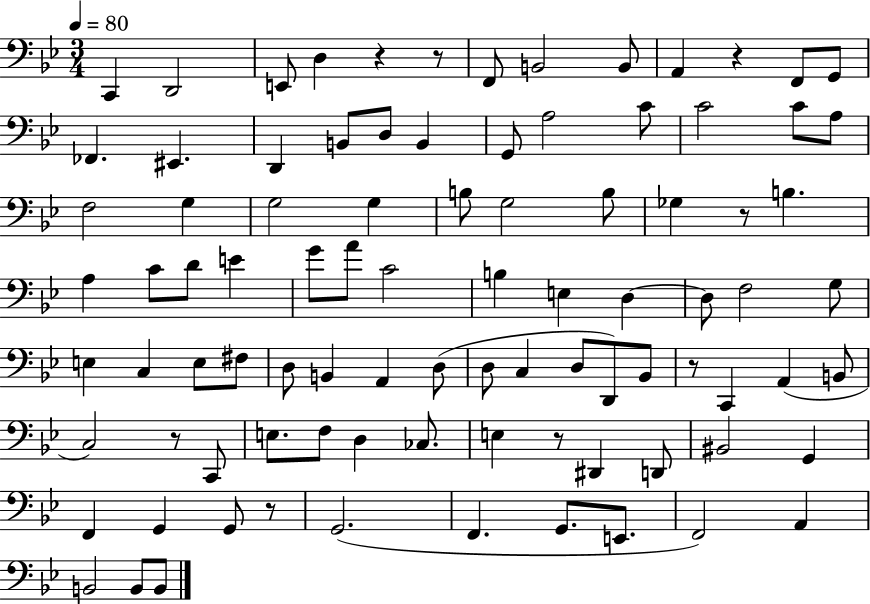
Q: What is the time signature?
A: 3/4